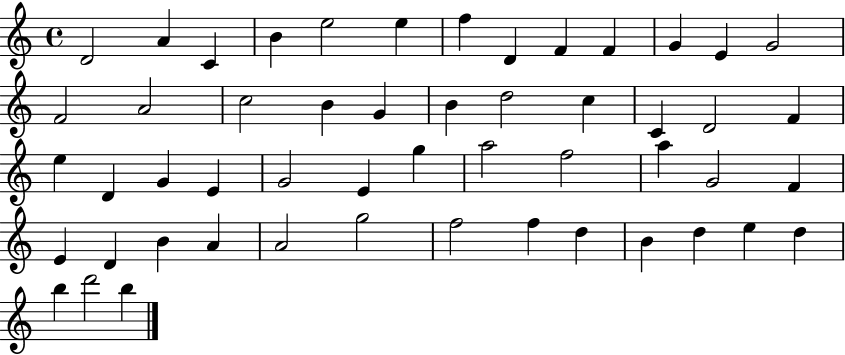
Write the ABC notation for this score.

X:1
T:
M:C
L:1/8
K:C
D4 A2 C2 | B2 e4 e2 | f2 D2 F2 F2 | G2 E2 G4 |
F4 A4 | c4 B2 G2 | B2 d4 c2 | C2 D4 F2 |
e2 D2 G2 E2 | G4 E2 g2 | a4 f4 | a2 G4 F2 |
E2 D2 B2 A2 | A4 g4 | f4 f2 d2 | B2 d2 e2 d2 |
b2 d'4 b2 |]